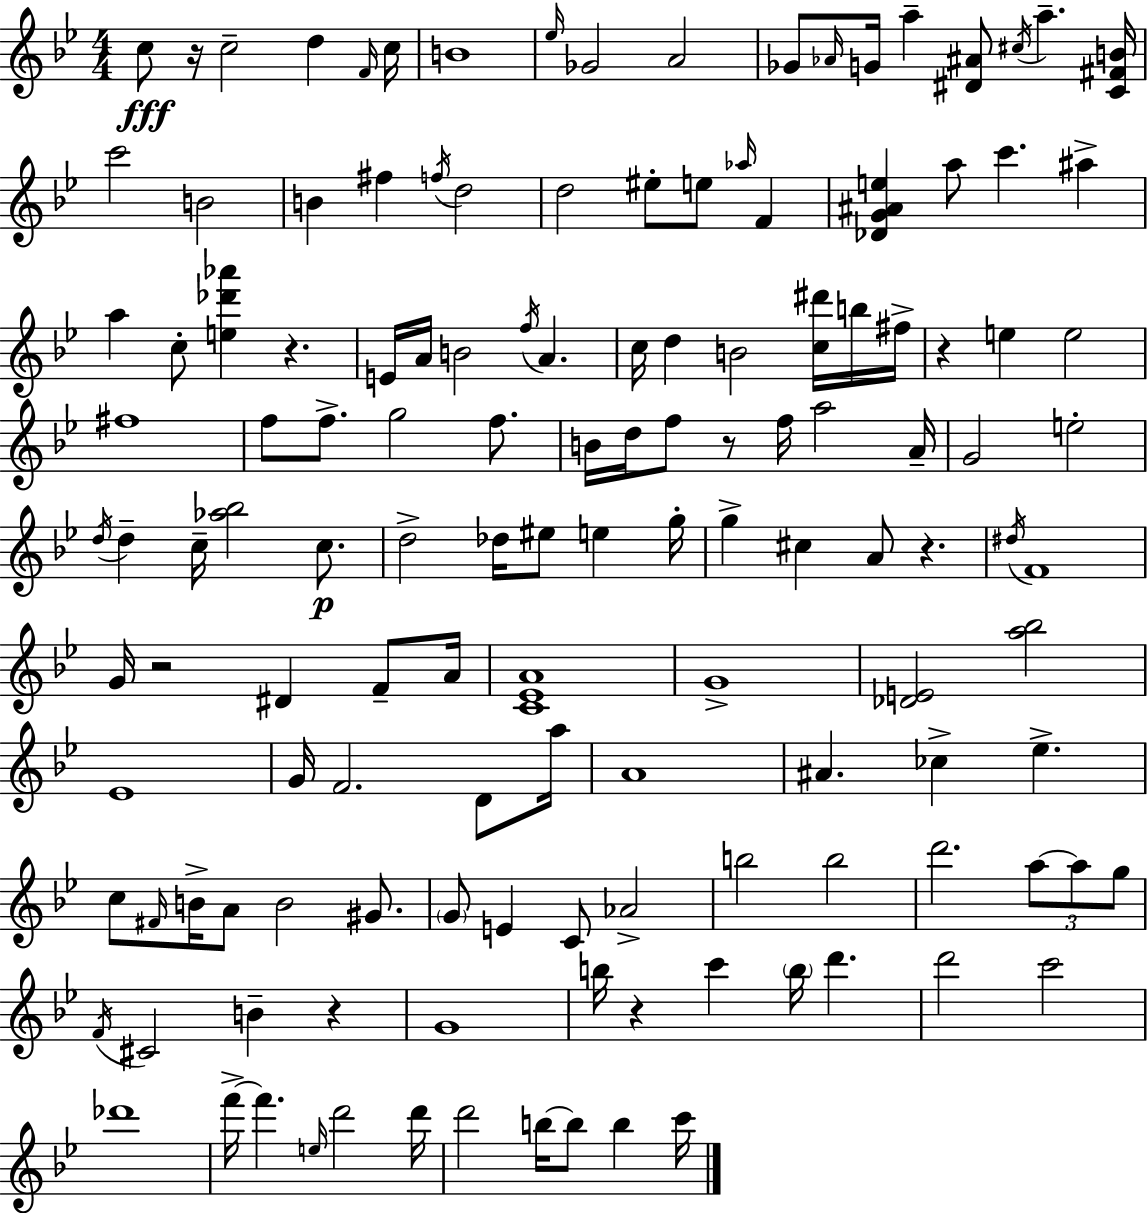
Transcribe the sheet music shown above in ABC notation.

X:1
T:
M:4/4
L:1/8
K:Gm
!fff!c z/2 !tenuto!c4 d2 {F/2} c/2 | =B8 | {e/2} _G4 A4 | _G {_A/2} =G/2 !tenuto!=a2 [^D^A] {/^c/2} !tenuto!=a3 [=C^F=B]/2 |
c'4 =B4 | =B2 ^f2 {/=f/2} d4 | d4 .^e =e {_a/2} F2 | [_DG^A=e]2 =a c'3 !accent!^a2 |
a2 .c [=e_d'_a']2 z3 | =E/2 A/2 =B4 {/f/2} A3 | c/2 d2 =B4 [c^d']/2 =b/2 !accent!^f/2 | z2 =e2 =e4 |
^f8 | f !accent!f3/2 g4 f3/2 | =B/2 d/2 f z f/2 a4 !tenuto!A/2 | G4 .=e4 |
{/d/2} !tenuto!d2 !tenuto!c/2 [_ab]4 !p!c3/2 | !accent!d4 _d/2 ^e =e2 .g/2 | !accent!g2 ^c2 A z3 | {/^d/2} F8 |
G/2 z4 ^D2 !tenuto!F A/2 | [CEA]8 | !accent!G8 | [_D=E]4 [ab]4 |
E8 | G/2 F6 D a/2 | A8 | ^A3 !accent!_c2 !accent!e3 |
c {^F/2} !accent!=B/2 A =B4 ^G3/2 | G =E2 C !accent!_A4 | =b4 =b4 | d'6 (3a- a g |
{/F/2} ^C4 !tenuto!=B2 z2 | G8 | =b/2 z2 c'2 =b/2 d'3 | d'4 c'4 |
_d'8 | !accent!f'/2- f'3 {=e/2} d'4 d'/2 | d'4 =b/2- =b =b2 c'/2 |]